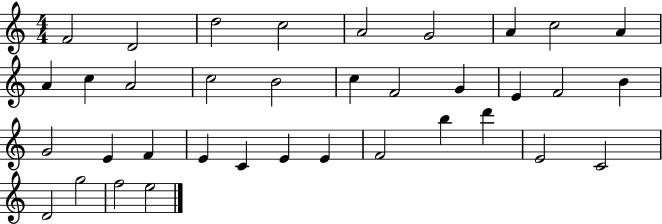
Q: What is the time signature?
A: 4/4